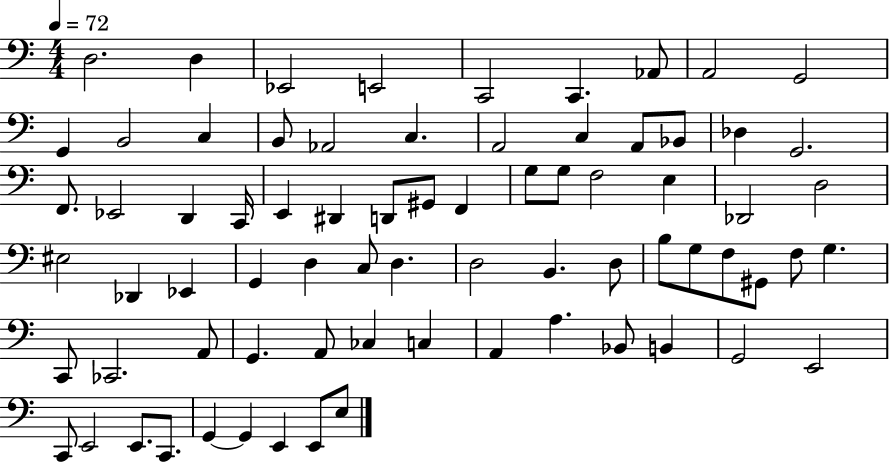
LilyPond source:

{
  \clef bass
  \numericTimeSignature
  \time 4/4
  \key c \major
  \tempo 4 = 72
  d2. d4 | ees,2 e,2 | c,2 c,4. aes,8 | a,2 g,2 | \break g,4 b,2 c4 | b,8 aes,2 c4. | a,2 c4 a,8 bes,8 | des4 g,2. | \break f,8. ees,2 d,4 c,16 | e,4 dis,4 d,8 gis,8 f,4 | g8 g8 f2 e4 | des,2 d2 | \break eis2 des,4 ees,4 | g,4 d4 c8 d4. | d2 b,4. d8 | b8 g8 f8 gis,8 f8 g4. | \break c,8 ces,2. a,8 | g,4. a,8 ces4 c4 | a,4 a4. bes,8 b,4 | g,2 e,2 | \break c,8 e,2 e,8. c,8. | g,4~ g,4 e,4 e,8 e8 | \bar "|."
}